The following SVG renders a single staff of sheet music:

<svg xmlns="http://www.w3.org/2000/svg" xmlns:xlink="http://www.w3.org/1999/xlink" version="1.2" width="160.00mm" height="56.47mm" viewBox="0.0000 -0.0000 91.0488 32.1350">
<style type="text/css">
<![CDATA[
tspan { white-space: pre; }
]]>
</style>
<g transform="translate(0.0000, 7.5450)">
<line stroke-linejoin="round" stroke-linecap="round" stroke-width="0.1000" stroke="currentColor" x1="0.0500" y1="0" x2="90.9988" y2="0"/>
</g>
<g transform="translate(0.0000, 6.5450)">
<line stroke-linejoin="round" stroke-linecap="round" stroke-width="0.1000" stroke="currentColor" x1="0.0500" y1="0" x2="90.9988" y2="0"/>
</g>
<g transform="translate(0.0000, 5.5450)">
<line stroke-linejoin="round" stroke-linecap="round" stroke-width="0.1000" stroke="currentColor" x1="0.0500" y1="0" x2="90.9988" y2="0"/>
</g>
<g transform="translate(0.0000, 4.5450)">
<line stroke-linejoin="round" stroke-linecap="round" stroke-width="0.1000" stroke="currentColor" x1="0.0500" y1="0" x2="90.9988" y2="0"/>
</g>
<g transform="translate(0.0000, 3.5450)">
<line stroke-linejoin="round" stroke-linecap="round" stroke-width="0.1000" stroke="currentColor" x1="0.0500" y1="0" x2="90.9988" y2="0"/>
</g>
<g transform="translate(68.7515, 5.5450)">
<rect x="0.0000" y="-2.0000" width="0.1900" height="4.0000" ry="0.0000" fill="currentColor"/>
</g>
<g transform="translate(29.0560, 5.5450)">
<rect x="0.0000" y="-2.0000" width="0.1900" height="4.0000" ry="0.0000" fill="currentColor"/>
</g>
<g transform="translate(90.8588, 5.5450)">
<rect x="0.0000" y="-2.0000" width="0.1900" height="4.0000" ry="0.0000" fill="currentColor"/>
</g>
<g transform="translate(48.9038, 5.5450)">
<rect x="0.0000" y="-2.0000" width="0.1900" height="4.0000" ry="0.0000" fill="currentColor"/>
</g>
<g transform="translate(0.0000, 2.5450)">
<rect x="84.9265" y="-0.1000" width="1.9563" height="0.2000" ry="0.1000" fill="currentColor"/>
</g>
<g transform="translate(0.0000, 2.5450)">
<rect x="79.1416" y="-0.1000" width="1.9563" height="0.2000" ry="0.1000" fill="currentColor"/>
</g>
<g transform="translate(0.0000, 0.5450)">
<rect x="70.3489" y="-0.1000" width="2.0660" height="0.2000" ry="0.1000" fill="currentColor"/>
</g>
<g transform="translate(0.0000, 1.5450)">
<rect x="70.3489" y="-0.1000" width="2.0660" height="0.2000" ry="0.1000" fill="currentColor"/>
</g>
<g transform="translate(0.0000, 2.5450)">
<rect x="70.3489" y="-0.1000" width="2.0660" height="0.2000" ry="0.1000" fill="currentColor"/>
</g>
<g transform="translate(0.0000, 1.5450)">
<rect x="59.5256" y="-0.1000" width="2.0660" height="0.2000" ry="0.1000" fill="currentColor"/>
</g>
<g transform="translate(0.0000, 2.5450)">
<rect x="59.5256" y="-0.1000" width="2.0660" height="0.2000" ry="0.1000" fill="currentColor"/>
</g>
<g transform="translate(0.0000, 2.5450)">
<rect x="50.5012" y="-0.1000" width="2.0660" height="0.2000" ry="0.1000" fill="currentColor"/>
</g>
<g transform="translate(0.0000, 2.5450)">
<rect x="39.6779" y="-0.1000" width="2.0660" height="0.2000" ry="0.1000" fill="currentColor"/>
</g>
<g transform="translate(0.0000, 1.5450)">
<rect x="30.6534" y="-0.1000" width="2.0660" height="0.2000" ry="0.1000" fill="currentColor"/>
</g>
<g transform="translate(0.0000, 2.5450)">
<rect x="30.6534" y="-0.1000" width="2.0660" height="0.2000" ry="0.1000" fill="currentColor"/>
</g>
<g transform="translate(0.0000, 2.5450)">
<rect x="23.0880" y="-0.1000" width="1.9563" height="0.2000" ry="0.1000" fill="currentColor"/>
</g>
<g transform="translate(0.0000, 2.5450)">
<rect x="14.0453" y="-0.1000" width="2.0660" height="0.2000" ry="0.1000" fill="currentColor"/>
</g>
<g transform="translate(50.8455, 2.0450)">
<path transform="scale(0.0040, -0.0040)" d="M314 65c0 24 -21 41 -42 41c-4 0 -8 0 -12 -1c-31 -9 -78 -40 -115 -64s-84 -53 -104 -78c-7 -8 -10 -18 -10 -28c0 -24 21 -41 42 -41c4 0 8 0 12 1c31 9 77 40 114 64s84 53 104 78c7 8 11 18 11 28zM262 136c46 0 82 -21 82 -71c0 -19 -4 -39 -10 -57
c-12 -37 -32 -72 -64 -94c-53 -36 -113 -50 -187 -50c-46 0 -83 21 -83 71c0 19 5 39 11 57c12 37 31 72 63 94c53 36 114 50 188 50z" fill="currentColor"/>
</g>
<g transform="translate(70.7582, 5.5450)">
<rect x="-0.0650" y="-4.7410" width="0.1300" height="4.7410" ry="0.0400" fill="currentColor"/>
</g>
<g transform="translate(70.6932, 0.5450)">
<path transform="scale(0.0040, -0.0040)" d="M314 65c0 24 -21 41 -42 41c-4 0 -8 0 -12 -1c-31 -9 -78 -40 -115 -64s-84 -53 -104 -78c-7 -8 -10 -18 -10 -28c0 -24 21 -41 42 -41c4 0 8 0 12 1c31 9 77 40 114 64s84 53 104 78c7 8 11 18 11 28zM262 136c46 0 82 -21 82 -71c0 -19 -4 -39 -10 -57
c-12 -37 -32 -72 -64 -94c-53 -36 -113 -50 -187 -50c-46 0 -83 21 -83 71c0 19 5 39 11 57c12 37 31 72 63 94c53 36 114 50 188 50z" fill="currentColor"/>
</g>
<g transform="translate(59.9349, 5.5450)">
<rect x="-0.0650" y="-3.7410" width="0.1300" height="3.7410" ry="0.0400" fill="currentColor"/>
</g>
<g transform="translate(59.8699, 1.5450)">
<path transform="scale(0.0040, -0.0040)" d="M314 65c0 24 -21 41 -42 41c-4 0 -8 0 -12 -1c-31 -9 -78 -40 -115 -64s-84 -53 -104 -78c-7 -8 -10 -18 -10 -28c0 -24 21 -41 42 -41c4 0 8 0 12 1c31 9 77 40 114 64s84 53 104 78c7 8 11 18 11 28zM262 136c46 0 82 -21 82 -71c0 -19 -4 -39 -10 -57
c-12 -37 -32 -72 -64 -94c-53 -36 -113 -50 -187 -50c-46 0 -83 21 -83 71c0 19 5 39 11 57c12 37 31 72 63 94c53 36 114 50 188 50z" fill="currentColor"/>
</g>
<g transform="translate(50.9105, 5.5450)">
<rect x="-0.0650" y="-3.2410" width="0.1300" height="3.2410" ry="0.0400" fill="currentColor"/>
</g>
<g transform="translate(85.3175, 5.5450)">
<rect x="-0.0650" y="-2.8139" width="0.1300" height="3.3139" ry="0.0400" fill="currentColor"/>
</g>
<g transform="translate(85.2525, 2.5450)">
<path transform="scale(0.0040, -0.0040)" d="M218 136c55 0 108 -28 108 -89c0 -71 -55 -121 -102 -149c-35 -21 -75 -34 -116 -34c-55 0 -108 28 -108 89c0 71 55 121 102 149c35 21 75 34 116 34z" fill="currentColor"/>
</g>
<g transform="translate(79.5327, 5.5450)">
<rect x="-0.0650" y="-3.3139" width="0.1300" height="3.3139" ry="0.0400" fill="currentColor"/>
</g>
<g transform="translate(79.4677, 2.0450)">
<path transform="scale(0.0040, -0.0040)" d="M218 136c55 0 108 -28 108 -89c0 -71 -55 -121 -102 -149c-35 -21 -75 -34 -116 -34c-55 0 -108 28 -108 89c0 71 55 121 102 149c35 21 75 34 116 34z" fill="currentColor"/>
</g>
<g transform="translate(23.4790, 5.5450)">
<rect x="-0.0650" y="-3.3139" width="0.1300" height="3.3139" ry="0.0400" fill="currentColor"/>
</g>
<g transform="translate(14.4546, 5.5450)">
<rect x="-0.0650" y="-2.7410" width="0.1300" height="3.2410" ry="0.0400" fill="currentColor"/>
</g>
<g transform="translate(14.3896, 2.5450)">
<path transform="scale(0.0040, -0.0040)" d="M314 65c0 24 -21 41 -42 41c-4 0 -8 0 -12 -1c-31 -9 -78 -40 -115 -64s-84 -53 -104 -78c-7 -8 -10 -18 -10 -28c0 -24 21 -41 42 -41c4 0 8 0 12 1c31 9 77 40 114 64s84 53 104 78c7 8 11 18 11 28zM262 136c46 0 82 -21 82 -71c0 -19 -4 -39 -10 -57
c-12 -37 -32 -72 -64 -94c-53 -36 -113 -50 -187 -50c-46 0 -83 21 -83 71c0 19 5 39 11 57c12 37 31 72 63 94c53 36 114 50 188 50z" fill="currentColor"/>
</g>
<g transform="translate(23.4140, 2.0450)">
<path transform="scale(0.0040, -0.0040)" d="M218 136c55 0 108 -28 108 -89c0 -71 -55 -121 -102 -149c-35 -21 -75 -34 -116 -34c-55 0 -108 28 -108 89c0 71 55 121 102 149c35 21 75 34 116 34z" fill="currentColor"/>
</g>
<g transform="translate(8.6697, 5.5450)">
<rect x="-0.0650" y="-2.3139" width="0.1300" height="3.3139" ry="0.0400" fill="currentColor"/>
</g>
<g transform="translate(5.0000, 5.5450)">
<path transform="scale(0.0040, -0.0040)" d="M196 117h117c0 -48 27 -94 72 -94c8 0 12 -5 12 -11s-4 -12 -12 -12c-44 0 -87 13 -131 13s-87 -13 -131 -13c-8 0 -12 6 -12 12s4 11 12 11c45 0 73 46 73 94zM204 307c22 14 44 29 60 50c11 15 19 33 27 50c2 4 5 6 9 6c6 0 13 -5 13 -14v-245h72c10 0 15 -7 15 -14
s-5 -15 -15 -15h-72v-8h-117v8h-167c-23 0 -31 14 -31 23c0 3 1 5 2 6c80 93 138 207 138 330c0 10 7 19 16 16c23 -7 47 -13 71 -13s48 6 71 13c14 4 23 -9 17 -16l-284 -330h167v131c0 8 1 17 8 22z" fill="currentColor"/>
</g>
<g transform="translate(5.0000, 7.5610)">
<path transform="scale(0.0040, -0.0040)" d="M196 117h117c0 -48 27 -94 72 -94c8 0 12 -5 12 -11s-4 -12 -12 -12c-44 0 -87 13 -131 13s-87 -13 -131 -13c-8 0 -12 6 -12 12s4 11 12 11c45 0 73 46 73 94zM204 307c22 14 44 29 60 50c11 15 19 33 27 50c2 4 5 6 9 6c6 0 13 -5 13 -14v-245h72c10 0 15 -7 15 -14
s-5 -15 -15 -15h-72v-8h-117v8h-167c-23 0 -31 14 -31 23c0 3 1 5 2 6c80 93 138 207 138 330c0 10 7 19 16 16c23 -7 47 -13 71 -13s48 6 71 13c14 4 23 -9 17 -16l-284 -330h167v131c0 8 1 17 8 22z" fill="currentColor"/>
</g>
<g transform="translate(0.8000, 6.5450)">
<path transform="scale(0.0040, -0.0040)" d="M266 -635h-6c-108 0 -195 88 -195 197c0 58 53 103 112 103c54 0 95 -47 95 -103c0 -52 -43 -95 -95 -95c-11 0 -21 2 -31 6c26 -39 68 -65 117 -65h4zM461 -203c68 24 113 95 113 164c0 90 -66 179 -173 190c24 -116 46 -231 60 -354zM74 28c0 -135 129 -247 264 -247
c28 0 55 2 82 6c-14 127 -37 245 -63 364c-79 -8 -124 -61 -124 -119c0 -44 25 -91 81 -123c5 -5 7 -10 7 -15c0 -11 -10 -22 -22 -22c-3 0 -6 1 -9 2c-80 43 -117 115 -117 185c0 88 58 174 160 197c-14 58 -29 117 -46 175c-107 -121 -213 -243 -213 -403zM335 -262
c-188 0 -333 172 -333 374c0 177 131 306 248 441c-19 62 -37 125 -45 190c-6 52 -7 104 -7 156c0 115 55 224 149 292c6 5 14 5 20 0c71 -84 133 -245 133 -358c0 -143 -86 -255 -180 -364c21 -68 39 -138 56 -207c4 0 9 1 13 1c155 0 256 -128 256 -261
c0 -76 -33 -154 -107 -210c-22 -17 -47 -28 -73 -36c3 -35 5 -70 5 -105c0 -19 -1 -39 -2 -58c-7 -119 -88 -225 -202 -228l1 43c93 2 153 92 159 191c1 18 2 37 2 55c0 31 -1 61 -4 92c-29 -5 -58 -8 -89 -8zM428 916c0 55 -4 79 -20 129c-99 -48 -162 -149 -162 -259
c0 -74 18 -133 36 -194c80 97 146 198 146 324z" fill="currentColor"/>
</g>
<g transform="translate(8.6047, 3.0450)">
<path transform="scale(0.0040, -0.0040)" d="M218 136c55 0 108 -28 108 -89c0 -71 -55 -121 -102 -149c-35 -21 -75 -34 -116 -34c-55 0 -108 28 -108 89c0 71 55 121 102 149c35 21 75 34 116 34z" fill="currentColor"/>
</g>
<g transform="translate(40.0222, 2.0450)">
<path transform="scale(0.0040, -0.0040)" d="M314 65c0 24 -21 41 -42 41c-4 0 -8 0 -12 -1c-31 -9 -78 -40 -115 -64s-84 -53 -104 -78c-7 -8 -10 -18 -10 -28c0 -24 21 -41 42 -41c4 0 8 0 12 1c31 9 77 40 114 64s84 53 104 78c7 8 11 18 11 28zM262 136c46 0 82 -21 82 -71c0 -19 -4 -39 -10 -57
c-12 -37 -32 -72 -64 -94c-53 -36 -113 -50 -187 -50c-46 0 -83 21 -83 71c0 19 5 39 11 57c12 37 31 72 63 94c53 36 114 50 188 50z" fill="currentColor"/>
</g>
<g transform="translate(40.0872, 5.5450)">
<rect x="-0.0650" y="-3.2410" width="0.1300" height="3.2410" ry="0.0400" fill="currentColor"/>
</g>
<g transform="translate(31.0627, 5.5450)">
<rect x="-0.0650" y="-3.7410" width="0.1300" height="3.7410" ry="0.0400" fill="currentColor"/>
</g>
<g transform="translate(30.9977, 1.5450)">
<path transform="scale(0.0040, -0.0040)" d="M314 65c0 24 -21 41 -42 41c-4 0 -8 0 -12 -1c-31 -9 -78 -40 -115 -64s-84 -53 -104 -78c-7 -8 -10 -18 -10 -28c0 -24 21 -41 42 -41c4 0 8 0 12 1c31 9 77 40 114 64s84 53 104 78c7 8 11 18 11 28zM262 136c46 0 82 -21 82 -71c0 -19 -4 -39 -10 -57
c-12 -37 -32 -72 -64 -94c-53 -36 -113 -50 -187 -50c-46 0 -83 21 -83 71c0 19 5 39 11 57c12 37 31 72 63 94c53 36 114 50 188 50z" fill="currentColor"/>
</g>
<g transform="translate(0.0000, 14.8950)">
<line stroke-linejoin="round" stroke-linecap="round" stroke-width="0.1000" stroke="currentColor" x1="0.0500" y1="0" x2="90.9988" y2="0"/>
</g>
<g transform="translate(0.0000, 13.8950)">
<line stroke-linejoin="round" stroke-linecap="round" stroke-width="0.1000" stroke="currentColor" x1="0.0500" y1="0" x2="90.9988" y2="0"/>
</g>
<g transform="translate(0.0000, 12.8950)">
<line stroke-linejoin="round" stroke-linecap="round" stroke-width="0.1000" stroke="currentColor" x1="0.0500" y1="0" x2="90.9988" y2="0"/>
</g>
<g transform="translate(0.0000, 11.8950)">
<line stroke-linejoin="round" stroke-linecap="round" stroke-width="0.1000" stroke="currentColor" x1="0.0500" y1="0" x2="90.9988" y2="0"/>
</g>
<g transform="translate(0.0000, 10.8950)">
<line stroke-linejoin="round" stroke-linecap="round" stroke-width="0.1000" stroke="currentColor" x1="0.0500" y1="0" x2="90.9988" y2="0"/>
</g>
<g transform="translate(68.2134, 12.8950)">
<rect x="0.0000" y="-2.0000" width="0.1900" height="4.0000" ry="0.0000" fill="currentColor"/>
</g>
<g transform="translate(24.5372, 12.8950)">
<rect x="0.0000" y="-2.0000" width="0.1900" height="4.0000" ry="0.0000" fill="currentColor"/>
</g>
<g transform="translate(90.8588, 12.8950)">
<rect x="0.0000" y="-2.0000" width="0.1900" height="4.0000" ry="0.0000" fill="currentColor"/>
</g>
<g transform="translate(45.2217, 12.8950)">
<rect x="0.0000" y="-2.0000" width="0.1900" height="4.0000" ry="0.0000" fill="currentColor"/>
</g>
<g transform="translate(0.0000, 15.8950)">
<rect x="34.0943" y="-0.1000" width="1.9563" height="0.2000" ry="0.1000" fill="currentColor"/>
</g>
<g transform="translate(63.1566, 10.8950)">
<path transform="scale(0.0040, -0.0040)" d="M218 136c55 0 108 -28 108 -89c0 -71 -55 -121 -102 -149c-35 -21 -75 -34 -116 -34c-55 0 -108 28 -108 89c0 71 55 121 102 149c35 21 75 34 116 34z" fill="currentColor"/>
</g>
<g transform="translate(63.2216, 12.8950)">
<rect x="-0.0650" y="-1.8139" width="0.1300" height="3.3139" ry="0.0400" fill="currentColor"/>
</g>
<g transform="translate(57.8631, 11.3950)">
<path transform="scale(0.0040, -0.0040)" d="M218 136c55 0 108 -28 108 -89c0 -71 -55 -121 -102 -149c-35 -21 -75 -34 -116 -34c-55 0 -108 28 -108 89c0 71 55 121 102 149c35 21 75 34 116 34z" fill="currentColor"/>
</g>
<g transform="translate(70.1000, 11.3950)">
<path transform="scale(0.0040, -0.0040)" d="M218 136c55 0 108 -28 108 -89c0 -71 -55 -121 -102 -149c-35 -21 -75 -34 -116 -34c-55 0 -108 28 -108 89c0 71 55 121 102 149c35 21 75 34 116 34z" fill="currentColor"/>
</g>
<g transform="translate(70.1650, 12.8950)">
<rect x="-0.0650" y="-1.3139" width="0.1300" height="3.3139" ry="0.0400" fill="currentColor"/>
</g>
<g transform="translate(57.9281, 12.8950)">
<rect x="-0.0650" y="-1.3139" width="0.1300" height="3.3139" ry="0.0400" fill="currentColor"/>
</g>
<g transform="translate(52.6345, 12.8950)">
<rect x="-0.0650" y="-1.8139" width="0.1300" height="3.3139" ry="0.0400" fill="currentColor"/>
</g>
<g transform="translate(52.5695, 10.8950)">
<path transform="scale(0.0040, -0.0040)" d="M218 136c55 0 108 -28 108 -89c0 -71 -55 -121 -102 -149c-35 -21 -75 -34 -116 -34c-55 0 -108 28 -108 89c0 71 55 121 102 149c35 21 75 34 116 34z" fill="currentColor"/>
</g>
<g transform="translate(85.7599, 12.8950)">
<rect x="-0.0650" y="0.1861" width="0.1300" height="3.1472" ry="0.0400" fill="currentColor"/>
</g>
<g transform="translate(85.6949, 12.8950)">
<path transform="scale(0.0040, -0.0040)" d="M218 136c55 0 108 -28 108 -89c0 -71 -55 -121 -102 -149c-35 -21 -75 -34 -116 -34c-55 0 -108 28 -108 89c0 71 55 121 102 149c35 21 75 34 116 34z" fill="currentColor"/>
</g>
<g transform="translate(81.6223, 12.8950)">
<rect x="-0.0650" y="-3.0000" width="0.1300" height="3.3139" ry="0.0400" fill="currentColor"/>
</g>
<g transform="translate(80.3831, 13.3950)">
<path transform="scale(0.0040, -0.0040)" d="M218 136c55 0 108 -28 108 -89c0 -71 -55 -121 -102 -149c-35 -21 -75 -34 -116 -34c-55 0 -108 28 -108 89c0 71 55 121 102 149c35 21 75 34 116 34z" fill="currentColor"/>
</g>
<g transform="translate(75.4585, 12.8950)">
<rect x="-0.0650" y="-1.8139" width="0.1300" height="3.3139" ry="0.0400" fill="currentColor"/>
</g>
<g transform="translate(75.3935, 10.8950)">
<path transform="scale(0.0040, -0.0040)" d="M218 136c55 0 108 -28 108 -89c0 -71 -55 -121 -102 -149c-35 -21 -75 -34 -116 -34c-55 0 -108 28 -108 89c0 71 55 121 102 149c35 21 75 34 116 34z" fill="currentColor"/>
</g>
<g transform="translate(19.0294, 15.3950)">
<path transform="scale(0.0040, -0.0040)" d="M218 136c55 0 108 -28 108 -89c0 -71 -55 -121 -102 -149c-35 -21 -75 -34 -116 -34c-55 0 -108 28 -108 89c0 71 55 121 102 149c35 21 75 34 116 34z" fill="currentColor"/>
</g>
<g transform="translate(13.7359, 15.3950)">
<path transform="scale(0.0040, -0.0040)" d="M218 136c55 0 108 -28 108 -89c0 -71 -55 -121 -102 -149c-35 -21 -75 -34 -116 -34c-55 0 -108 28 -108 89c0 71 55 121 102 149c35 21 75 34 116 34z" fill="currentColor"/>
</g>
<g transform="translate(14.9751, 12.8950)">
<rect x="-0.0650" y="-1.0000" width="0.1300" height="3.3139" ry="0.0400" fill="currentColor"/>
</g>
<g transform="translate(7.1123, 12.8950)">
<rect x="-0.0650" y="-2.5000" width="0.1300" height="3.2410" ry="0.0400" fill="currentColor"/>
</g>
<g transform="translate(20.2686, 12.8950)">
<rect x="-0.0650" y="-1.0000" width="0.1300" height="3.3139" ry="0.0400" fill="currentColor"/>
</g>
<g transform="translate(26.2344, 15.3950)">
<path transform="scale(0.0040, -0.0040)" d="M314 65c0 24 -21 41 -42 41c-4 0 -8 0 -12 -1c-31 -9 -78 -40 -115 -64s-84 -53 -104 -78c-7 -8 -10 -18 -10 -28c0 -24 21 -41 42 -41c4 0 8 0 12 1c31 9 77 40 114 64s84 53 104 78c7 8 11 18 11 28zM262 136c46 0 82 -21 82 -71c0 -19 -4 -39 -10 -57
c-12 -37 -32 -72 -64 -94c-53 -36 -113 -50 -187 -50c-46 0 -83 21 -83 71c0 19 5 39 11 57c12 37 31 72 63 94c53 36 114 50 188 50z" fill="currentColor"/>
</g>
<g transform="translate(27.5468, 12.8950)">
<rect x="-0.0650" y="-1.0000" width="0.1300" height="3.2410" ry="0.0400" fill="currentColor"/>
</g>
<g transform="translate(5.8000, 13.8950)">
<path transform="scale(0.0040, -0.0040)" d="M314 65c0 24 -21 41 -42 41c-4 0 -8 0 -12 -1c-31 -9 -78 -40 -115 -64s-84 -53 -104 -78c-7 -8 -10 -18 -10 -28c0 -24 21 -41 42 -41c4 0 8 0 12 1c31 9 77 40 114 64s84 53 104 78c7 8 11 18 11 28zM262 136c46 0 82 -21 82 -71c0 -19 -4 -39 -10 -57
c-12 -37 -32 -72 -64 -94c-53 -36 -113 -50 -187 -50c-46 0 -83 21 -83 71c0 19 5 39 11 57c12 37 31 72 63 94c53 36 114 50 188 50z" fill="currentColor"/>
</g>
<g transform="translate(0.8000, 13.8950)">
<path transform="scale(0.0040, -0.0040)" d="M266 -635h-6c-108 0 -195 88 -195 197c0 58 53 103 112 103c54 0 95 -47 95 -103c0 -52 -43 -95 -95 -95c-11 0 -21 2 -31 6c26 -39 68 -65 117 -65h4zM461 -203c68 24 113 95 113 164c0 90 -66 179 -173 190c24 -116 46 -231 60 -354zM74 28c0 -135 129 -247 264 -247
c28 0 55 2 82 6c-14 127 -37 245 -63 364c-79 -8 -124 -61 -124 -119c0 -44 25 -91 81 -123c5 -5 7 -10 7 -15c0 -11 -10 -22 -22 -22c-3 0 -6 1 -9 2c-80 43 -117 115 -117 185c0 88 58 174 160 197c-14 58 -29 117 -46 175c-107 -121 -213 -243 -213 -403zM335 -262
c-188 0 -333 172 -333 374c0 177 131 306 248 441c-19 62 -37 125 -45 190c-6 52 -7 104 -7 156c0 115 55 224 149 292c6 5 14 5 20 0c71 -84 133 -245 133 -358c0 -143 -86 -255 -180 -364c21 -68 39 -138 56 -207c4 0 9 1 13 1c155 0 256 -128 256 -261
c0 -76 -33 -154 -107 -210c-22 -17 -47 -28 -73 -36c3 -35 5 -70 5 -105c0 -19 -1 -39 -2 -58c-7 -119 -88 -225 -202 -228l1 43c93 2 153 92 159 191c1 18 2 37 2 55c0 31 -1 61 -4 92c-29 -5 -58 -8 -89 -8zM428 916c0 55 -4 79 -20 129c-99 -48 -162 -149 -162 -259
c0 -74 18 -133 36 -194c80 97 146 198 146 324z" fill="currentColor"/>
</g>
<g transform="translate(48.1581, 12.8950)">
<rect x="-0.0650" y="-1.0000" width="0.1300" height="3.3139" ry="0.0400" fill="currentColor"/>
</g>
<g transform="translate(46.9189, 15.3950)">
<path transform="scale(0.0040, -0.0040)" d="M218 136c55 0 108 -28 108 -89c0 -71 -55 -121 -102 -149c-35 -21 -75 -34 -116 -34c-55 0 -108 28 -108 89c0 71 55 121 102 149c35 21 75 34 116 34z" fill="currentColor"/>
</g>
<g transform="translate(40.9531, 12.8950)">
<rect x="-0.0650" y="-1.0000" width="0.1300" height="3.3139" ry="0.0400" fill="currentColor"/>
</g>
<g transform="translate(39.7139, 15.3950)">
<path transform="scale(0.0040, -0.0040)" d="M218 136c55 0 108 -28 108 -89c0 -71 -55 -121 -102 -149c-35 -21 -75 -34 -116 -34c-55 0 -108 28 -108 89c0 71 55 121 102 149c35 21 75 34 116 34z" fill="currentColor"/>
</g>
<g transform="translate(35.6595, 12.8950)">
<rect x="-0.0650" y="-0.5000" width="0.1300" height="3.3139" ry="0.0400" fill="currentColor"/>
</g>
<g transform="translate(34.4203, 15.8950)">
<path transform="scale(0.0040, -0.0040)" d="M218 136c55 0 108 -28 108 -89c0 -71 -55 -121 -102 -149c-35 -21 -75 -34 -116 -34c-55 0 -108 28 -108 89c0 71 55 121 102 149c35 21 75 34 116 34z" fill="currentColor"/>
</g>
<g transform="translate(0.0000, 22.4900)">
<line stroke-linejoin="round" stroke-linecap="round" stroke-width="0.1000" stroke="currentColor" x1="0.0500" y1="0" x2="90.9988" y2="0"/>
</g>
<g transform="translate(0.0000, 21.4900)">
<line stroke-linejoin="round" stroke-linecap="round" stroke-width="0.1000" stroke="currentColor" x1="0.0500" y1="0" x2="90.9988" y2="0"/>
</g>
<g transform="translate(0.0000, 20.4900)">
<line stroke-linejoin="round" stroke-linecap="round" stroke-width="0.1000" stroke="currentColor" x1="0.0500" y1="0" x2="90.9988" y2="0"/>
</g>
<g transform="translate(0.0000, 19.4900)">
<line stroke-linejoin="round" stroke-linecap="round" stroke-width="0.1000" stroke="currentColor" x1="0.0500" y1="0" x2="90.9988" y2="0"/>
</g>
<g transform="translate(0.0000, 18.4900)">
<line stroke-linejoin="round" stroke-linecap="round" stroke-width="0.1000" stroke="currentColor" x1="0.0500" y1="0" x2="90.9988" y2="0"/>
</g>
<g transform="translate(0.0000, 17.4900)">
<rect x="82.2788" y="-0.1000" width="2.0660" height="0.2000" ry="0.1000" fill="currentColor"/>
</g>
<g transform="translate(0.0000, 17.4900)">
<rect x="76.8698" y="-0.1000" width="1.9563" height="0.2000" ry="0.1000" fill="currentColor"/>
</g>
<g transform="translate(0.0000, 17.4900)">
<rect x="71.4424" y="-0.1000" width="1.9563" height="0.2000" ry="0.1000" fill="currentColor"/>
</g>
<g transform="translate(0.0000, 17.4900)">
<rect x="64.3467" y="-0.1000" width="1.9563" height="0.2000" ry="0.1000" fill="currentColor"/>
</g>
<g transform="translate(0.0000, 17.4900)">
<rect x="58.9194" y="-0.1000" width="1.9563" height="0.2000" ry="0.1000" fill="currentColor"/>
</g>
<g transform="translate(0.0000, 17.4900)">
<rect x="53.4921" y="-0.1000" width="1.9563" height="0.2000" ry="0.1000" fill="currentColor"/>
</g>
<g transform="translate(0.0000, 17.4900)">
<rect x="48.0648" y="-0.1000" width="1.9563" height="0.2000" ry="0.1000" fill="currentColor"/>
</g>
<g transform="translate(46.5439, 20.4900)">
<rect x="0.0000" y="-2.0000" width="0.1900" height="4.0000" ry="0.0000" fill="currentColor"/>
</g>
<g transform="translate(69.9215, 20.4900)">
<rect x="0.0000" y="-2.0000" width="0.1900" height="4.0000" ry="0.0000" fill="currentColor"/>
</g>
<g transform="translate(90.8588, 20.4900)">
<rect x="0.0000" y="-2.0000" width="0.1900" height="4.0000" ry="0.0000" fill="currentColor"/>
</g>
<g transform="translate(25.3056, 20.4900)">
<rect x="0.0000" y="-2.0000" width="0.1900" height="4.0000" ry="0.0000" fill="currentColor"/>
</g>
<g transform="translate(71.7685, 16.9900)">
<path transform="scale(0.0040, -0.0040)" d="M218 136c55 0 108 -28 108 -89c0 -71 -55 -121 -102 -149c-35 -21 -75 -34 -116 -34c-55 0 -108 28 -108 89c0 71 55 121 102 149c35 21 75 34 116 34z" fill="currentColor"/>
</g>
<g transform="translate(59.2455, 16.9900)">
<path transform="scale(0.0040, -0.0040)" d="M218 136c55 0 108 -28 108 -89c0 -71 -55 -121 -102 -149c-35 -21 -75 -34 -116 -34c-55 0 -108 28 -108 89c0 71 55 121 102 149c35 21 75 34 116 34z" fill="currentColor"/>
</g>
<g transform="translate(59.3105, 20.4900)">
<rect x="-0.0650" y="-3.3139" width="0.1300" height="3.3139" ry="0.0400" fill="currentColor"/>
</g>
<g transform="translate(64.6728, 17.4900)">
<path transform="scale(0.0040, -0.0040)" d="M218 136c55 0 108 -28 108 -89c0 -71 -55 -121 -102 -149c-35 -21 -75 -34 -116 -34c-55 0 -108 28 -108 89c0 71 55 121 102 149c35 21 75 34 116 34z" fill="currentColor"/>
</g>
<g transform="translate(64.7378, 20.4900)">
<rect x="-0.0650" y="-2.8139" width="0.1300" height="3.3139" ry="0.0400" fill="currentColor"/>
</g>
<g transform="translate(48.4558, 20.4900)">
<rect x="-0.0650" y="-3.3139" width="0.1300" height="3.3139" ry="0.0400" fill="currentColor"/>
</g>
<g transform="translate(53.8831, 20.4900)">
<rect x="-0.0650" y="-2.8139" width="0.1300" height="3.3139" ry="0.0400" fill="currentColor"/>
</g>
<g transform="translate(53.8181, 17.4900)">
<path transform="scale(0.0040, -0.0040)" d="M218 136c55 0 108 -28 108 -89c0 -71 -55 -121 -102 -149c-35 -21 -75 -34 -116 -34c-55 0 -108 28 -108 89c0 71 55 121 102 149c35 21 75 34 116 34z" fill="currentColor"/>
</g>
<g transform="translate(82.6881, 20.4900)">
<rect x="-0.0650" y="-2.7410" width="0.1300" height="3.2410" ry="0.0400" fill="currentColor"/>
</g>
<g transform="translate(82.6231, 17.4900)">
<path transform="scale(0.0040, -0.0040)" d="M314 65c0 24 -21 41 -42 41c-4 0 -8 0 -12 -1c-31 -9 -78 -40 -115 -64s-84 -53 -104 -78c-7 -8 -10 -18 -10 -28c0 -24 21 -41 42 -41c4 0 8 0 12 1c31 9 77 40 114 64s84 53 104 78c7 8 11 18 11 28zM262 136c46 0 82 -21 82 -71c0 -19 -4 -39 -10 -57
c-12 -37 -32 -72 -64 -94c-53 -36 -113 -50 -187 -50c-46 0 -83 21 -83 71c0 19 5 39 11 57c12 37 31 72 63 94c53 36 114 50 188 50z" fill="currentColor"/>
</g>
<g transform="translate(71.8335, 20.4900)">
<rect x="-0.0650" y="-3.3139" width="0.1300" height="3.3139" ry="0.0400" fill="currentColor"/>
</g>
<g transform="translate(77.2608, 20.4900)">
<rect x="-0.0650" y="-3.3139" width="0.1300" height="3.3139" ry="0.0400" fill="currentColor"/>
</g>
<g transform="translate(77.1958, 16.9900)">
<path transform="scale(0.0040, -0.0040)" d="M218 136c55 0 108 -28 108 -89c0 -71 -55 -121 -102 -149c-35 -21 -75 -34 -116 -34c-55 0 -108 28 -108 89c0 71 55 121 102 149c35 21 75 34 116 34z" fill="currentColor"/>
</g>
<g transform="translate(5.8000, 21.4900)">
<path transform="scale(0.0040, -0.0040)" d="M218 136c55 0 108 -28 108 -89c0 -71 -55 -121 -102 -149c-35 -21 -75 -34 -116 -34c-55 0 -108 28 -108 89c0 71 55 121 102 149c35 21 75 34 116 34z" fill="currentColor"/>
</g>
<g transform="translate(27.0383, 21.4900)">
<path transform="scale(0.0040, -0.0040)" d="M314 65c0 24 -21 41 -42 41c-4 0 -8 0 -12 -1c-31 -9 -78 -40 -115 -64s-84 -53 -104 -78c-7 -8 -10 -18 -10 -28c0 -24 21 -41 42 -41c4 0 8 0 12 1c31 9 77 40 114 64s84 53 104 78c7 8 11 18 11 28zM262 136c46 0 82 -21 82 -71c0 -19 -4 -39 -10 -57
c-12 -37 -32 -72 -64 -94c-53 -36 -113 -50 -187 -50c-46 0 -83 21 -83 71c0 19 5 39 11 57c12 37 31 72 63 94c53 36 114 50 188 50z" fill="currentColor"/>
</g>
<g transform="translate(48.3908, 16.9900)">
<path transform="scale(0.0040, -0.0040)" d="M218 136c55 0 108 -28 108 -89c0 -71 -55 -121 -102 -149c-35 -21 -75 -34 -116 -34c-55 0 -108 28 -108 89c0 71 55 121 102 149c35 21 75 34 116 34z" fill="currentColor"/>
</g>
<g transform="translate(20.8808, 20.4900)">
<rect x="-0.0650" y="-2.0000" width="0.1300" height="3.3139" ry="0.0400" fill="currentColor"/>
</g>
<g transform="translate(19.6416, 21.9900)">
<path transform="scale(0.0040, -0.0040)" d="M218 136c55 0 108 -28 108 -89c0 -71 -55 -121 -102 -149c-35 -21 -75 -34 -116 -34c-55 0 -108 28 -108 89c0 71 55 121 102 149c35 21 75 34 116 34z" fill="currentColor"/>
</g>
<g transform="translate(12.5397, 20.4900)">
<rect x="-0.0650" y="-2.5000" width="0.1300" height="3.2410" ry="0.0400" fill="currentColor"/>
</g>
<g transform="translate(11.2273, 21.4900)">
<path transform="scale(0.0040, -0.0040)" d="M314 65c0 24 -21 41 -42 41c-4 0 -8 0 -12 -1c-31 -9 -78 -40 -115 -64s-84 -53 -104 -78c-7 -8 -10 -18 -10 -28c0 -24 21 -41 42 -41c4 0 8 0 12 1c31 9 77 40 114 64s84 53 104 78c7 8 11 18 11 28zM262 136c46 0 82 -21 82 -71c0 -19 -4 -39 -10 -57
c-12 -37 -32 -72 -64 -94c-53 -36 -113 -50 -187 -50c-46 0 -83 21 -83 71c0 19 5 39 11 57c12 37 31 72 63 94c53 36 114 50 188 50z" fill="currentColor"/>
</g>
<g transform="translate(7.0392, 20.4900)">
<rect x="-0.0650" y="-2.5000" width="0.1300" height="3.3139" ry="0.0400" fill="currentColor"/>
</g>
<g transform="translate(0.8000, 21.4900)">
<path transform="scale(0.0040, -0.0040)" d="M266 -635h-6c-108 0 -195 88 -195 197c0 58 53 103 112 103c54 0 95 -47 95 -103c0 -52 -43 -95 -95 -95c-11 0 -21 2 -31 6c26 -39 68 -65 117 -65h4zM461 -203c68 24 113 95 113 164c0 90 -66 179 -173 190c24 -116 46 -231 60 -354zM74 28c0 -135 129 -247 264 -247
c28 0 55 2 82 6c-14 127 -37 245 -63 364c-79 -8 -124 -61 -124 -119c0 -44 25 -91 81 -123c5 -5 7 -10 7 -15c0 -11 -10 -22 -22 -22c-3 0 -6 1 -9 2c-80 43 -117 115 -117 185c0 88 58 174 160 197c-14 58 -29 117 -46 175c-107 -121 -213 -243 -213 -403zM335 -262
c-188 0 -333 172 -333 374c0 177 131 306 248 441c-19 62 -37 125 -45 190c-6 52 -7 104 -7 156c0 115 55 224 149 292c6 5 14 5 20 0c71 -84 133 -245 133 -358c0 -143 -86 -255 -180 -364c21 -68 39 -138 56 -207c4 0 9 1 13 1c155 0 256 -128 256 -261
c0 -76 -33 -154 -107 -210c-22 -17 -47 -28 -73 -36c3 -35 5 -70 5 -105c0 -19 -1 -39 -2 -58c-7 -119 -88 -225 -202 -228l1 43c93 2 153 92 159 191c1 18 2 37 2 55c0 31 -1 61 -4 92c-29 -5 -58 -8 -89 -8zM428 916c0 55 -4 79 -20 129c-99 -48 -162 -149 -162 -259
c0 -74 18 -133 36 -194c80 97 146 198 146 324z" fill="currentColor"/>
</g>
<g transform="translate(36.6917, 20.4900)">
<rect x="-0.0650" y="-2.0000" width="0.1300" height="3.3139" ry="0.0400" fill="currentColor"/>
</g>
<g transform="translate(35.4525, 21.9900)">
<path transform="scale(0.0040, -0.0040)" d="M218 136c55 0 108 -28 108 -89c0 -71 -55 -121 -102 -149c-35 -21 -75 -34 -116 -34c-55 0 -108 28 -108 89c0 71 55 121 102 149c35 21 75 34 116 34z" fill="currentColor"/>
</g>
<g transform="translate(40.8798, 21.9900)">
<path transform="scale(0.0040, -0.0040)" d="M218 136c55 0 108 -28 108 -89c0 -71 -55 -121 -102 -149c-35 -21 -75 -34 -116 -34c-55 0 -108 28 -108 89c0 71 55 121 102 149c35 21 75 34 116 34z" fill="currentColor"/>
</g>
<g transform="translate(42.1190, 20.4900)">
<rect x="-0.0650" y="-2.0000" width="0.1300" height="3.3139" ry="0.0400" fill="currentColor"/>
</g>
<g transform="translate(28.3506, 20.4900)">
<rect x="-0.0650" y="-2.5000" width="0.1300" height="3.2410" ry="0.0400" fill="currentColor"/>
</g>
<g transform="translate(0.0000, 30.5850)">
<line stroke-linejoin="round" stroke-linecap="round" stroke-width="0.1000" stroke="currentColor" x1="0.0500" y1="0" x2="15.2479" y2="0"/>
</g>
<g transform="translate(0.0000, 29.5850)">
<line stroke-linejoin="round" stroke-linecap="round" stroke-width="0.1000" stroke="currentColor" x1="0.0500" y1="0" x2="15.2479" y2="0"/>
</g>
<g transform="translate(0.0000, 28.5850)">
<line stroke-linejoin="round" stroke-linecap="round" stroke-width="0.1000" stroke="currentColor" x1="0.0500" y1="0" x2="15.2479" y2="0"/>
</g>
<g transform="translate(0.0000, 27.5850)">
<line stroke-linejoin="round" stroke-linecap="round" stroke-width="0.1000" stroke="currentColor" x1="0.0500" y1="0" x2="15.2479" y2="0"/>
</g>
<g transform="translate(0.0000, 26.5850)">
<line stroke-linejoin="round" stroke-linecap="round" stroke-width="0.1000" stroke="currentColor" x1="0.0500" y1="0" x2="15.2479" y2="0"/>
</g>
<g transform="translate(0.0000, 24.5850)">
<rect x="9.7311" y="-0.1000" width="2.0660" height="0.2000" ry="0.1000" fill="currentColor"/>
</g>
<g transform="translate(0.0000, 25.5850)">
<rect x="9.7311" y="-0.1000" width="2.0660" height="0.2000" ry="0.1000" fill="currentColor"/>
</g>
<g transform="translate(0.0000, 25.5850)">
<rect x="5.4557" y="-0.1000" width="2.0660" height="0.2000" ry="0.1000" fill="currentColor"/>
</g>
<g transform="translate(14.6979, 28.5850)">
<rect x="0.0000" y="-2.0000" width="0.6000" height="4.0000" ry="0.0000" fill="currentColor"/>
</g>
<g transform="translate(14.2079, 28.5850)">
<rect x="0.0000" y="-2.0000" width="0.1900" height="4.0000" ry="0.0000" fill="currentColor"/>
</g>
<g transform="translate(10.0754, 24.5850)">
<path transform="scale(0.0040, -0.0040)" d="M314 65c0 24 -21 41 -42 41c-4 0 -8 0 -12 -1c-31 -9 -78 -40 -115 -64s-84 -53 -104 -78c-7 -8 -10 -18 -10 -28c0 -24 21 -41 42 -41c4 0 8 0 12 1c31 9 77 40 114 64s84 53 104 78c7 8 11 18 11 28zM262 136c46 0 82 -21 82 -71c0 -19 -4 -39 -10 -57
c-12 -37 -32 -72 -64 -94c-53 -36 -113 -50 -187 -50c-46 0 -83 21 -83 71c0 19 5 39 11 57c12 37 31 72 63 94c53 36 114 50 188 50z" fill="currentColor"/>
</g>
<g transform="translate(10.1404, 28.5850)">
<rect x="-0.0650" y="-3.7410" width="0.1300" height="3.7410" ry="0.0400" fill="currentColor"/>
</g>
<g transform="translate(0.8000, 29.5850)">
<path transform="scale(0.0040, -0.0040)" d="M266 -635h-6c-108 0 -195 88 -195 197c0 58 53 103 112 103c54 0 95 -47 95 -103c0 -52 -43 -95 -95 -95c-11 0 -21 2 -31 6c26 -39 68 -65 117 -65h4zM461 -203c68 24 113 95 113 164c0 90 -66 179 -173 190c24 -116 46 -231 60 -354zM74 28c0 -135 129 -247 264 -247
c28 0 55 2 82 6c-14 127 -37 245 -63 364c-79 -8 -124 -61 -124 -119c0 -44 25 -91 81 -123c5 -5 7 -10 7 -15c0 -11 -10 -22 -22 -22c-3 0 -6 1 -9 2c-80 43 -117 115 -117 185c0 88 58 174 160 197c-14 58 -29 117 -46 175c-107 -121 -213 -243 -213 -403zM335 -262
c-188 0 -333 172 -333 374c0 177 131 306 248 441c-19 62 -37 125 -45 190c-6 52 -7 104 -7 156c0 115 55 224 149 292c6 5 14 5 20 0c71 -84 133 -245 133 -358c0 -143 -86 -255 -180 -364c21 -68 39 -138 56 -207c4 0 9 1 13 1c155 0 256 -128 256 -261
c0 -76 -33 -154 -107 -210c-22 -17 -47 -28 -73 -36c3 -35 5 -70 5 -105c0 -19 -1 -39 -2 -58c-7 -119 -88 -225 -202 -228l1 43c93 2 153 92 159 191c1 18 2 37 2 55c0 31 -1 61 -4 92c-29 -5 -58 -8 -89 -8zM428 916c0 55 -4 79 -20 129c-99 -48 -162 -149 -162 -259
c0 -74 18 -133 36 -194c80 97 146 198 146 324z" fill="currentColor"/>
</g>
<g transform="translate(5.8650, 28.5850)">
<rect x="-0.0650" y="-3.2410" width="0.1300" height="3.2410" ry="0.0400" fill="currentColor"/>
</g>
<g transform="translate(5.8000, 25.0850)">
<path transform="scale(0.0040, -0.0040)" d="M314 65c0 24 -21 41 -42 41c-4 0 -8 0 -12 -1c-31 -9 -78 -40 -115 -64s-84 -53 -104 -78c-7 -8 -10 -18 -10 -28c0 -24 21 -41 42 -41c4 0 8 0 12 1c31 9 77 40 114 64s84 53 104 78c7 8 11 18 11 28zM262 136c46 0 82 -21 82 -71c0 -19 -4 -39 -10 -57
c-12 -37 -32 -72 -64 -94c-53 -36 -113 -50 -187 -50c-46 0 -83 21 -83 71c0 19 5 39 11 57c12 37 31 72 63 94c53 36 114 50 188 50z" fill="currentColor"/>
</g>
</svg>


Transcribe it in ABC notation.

X:1
T:
M:4/4
L:1/8
K:C
g2 a4 b2 | c'4 b4 | b4 c'4 | e'4 b2 a2 |
G4 D2 D2 | D4 C2 D2 | D2 f2 e2 f2 | e2 f2 A2 B2 |
G2 G4 F2 | G4 F2 F2 | b2 a2 b2 a2 | b2 b2 a4 |
b4 c'4 |]